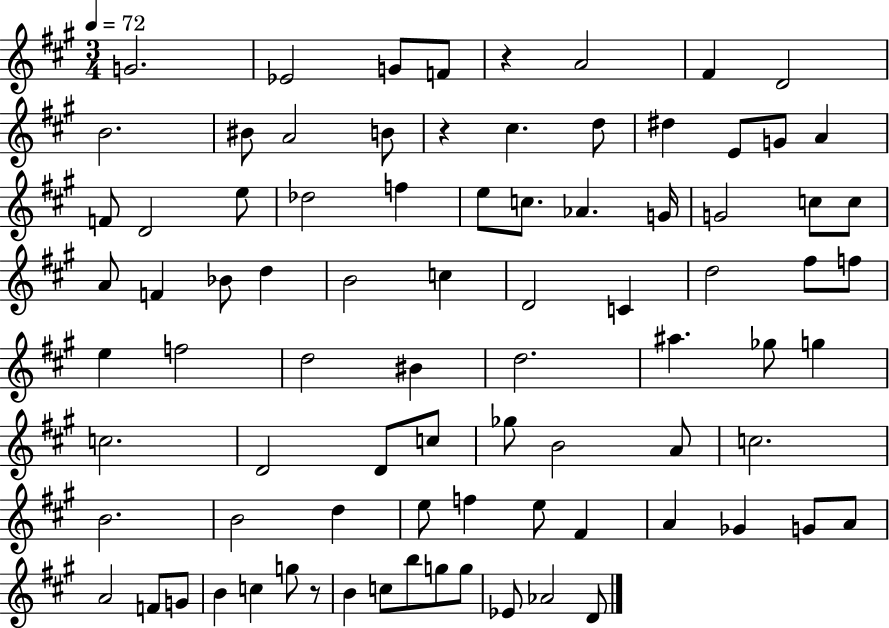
G4/h. Eb4/h G4/e F4/e R/q A4/h F#4/q D4/h B4/h. B#4/e A4/h B4/e R/q C#5/q. D5/e D#5/q E4/e G4/e A4/q F4/e D4/h E5/e Db5/h F5/q E5/e C5/e. Ab4/q. G4/s G4/h C5/e C5/e A4/e F4/q Bb4/e D5/q B4/h C5/q D4/h C4/q D5/h F#5/e F5/e E5/q F5/h D5/h B#4/q D5/h. A#5/q. Gb5/e G5/q C5/h. D4/h D4/e C5/e Gb5/e B4/h A4/e C5/h. B4/h. B4/h D5/q E5/e F5/q E5/e F#4/q A4/q Gb4/q G4/e A4/e A4/h F4/e G4/e B4/q C5/q G5/e R/e B4/q C5/e B5/e G5/e G5/e Eb4/e Ab4/h D4/e